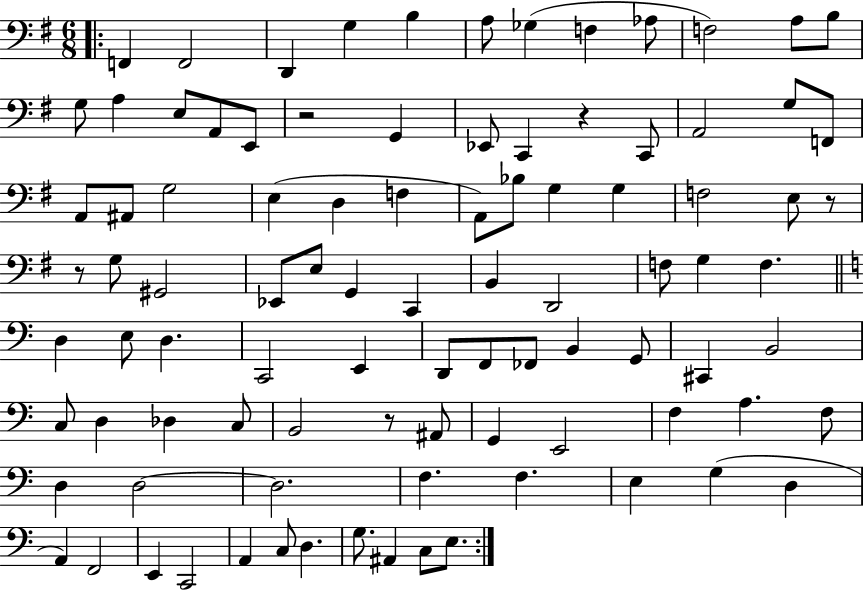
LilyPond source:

{
  \clef bass
  \numericTimeSignature
  \time 6/8
  \key g \major
  \repeat volta 2 { \bar ".|:" f,4 f,2 | d,4 g4 b4 | a8 ges4( f4 aes8 | f2) a8 b8 | \break g8 a4 e8 a,8 e,8 | r2 g,4 | ees,8 c,4 r4 c,8 | a,2 g8 f,8 | \break a,8 ais,8 g2 | e4( d4 f4 | a,8) bes8 g4 g4 | f2 e8 r8 | \break r8 g8 gis,2 | ees,8 e8 g,4 c,4 | b,4 d,2 | f8 g4 f4. | \break \bar "||" \break \key c \major d4 e8 d4. | c,2 e,4 | d,8 f,8 fes,8 b,4 g,8 | cis,4 b,2 | \break c8 d4 des4 c8 | b,2 r8 ais,8 | g,4 e,2 | f4 a4. f8 | \break d4 d2~ | d2. | f4. f4. | e4 g4( d4 | \break a,4) f,2 | e,4 c,2 | a,4 c8 d4. | g8. ais,4 c8 e8. | \break }
}